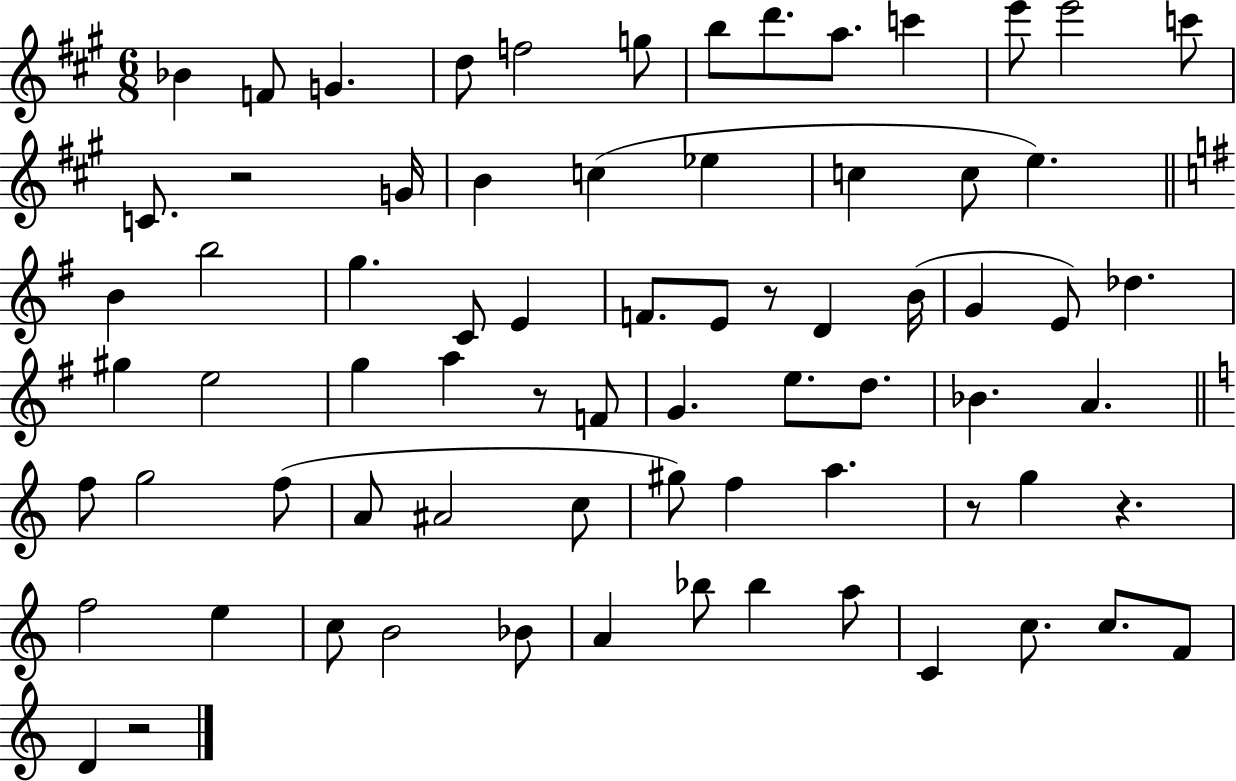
X:1
T:
M:6/8
L:1/8
K:A
_B2 =F =G3 | d =f4 =g | b d'3/2 a3/2 =c'2 | e' e'4 =c' |
=C3/2 z4 =G/2 | B2 (=c2 _e2 | =c2 =c e3) ||
K:Em
B2 b4 | g3 C E2 | =F3/2 E z D2 (B/2 | G2 E) _d3 |
^g2 e4 | g2 a2 z =F | G3 e3/2 d3/2 | _B3 A3 ||
K:C
f g4 (f | A ^A4 c | ^g) f2 a3 | z g2 z3 |
f4 e2 | c B4 _B | A2 _b _b2 a | C2 c3/2 c3/2 F |
D2 z4 |]